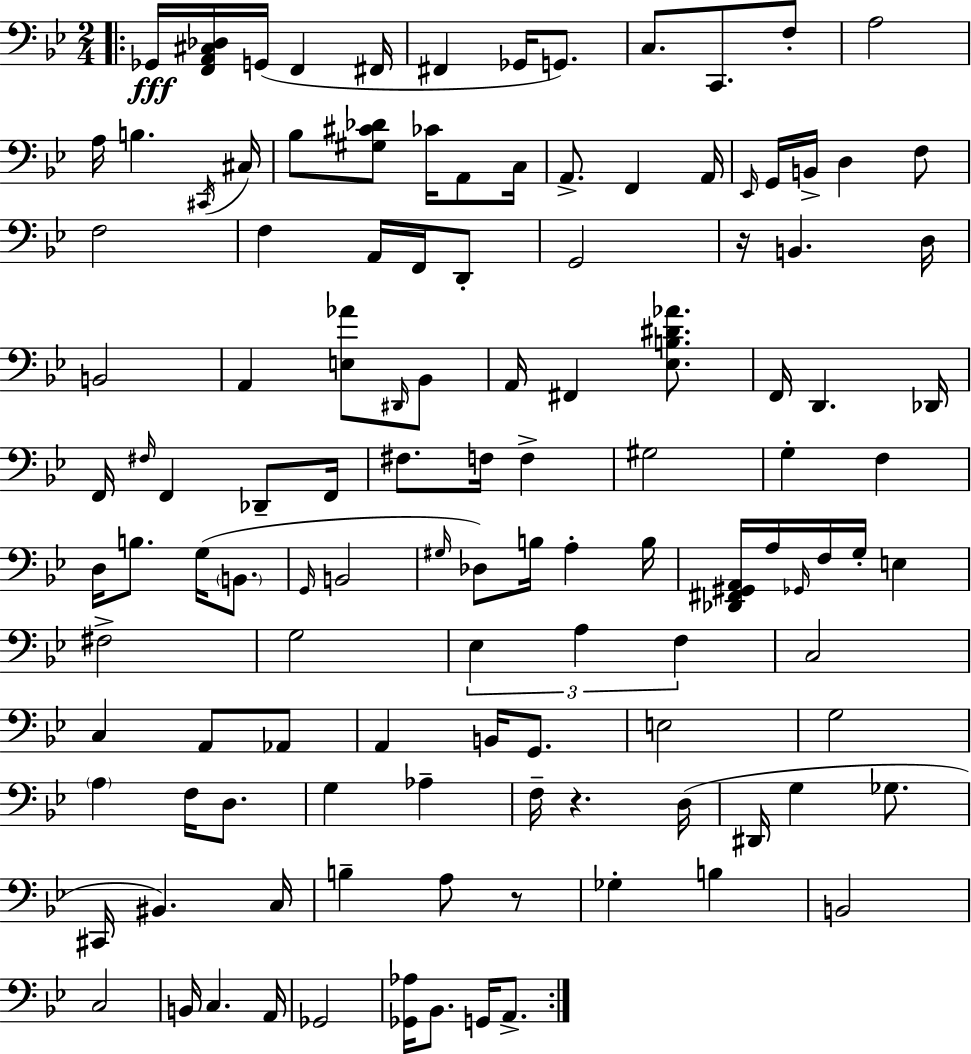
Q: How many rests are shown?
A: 3